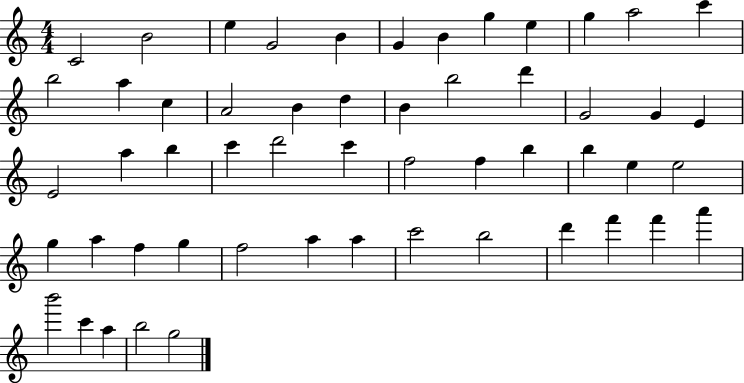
X:1
T:
M:4/4
L:1/8
K:C
C4 B4 | e2 G4 B2 | G2 B2 g2 e2 | g2 a4 c'2 |
b4 a2 c2 | A4 B2 d2 | B2 b4 d'2 | G4 G2 E2 |
E4 a2 b2 | c'2 d'4 c'2 | f4 f2 b2 | b2 e2 e4 |
g2 a2 f2 g2 | f4 a2 a2 | c'4 b4 | d'2 f'2 f'2 a'2 |
b'4 c'2 a2 | b4 g4 |]